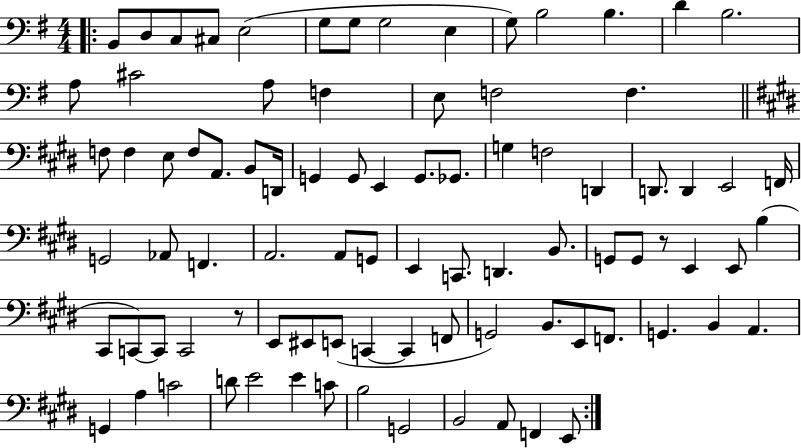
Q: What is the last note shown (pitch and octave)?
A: E2